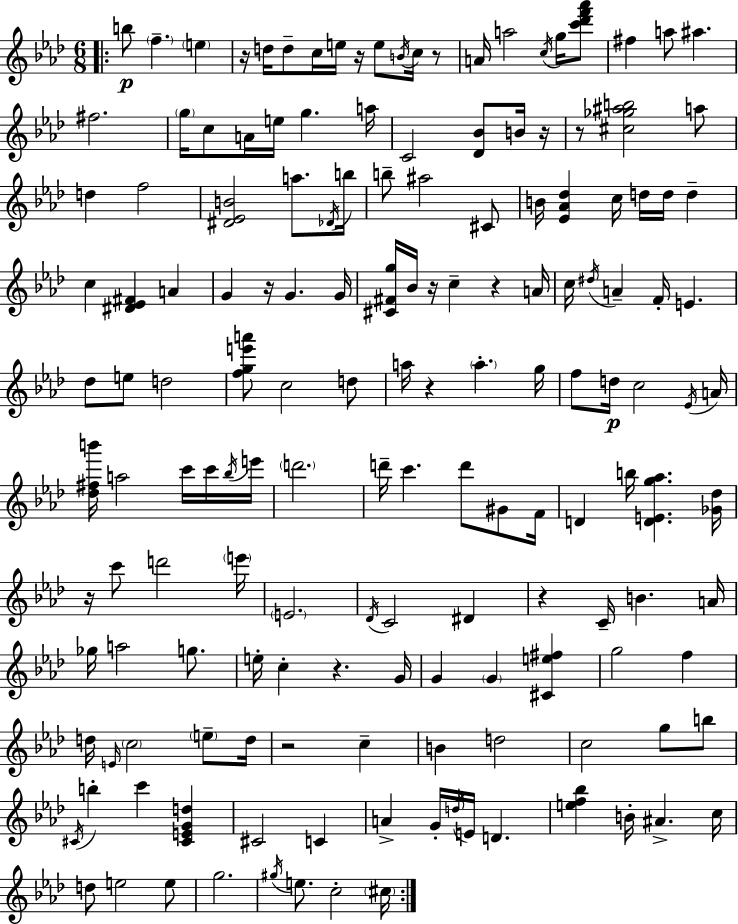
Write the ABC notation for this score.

X:1
T:
M:6/8
L:1/8
K:Ab
|: !p!=b !tenuto!f3 =e2 | z/2 =d/2 !tenuto!=d c/2 =e/2 z/2 =e {/=B/2} c/2 z | =A/2 =a4 {/c/2} g/2 [c'd'f'_a'] | ^f2 =a ^a3 |
^f6 | g/2 c =A/2 =e/2 g3 =a/2 | C4 [DB] =B/2 z/2 | z [^c_g^a=b]4 =a |
=d2 f4 | [^DE=B]4 =a3/2 {/_D/2} =b/2 | !tenuto!=b ^a4 ^C | =B/2 [EAd]2 c/2 =d/2 =d/2 !tenuto!=d2 |
c2 [^DE^F]2 =A2 | G2 z/2 G3 G/2 | [^C^Fg]/2 B/2 z/2 !tenuto!=c2 z2 =A/2 | c/2 {/^d/2} !tenuto!=A2 .F/2 =E3 |
d =e =d4 | [fg=e'=a'] c4 =d | =a/2 z2 .=a3 g/2 | f !p!=d/2 c4 {/E/2} =A/2 |
[d^f=b']/2 =a4 c'/2 c'/2 {/_b/2} =e'/2 | =d'6 | !tenuto!=d'/2 c'3 =d' ^G F/2 | =D2 =b/2 [=D=Ega]3 [_G_d]/2 |
z/2 c' =d'4 =e'/2 | =E6 | {/D/2} C4 ^D2 | z2 !tenuto!C/2 =B3 =A/2 |
_g/2 =a4 =g3/2 | .=e/2 .c2 z3 G/2 | G2 G2 [^C=e^f]2 | g4 f2 |
=d/2 {=E/2} c4 !tenuto!=e =d/2 | z4 !tenuto!c2 | =B2 =d4 | c4 g =b |
{/^C/2} .=b2 =c'2 [^C=EG=d]2 | ^C4 =C2 | !accent!=A2 .G/2 {/=d/2} =E/2 =D3 | [=efb]2 .=B/2 !accent!^A3 c/2 |
=d =e4 =e | g6 | {/^g/2} =e3/2 .c4 ^c/2 :|